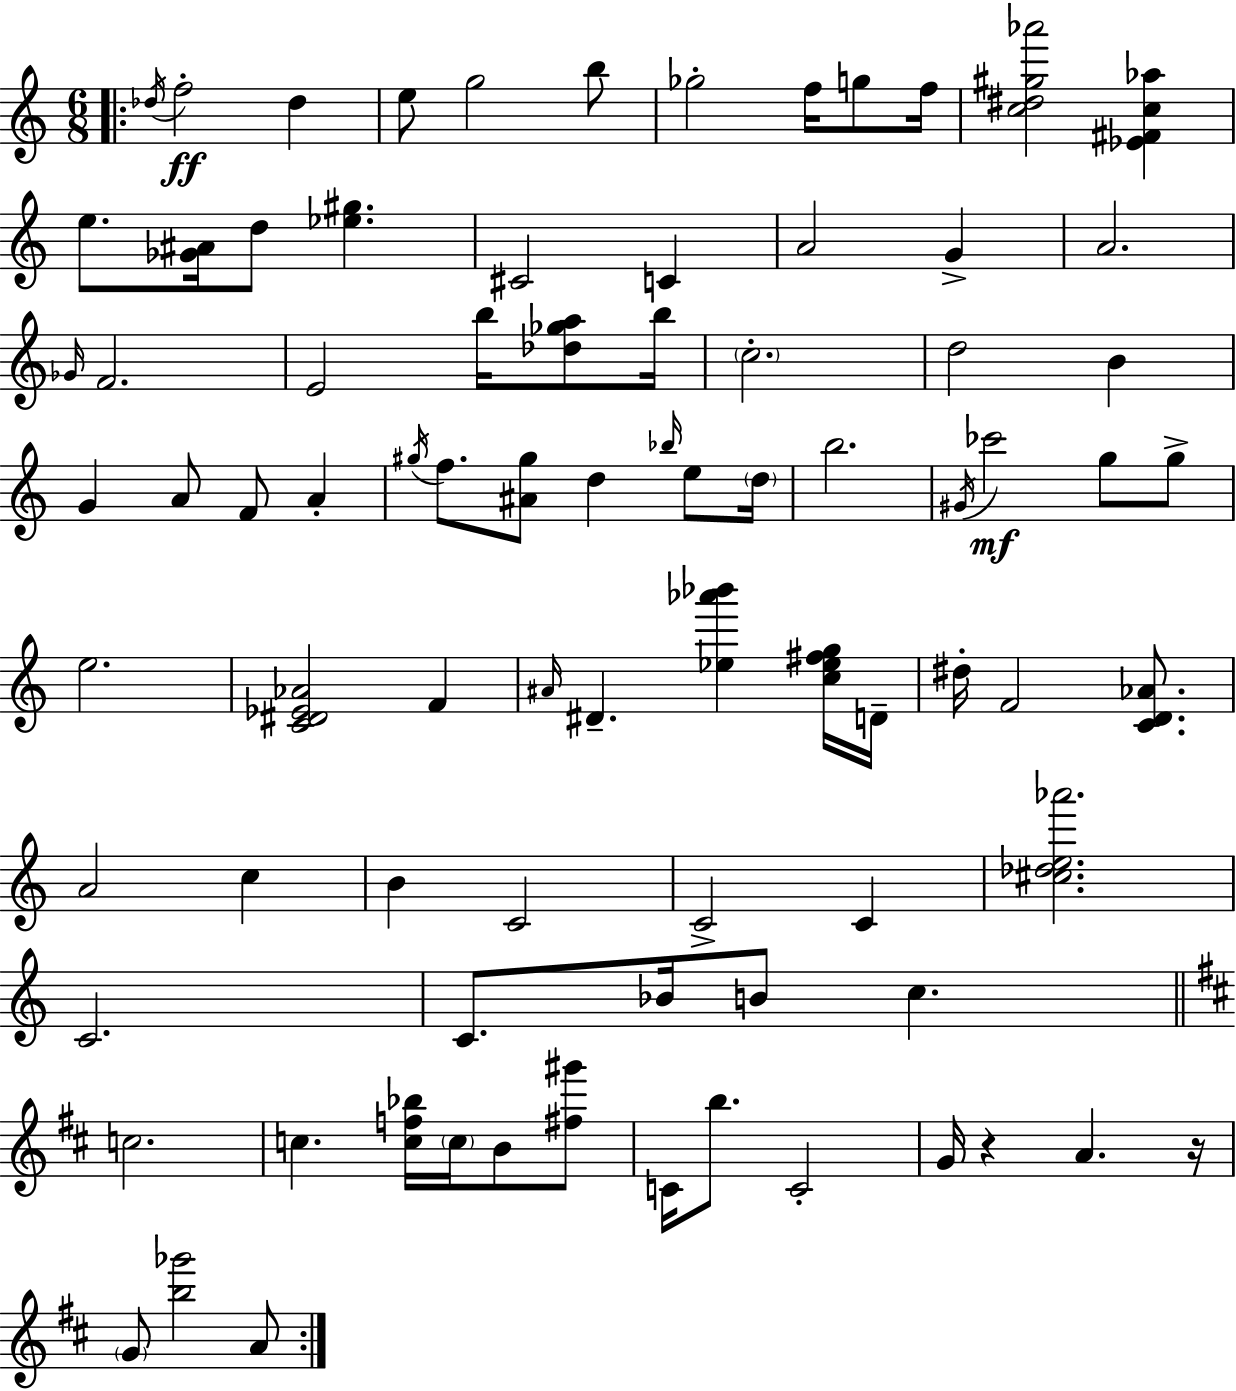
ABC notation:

X:1
T:
M:6/8
L:1/8
K:Am
|: {/_d/2} !ff!.f4 _d2 | e g4 b | ._g4 f/2 =g f/2 | [c^d^g_a']4 [_E^Fc_a]2 |
e3/2 [_G^A]/2 d [_e^g]3 | ^C4 =C2 | A4 !accent!G2 | A6 |
{_G/2} F6 | E4 b/2 [_d_ga] b/2 | .c6 | d4 B2 |
G2 A F .A2 | {/^g/2} f3/2 [^A^g] d2 {_b/2} e d/2 | b6 | {/^G/2} !mf!_c'4 =g !accent!=g |
e6 | [C^D_E_A]4 F2 | {^A/2} !tenuto!^D3 [_e_a'_b']2 [c_e^fg]/2 !tenuto!=D/2 | .^d/2 F4 [C=D_A]3/2 |
A4 c2 | B2 C4 | !accent!C4 C2 | [^c_de_a']6 |
C6 | C3/2 _B/2 =B c3 ||
K:Bm
=c6 | =c3 [=c=f_b]/2 =c/2 =B [^f^g'] | =C/2 b3/2 .=C4 | G/2 z2 A3 z/2 |
G [b_g']4 A :|